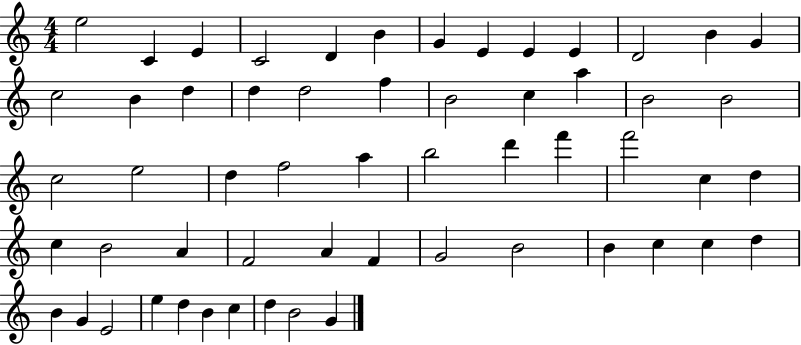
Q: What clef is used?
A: treble